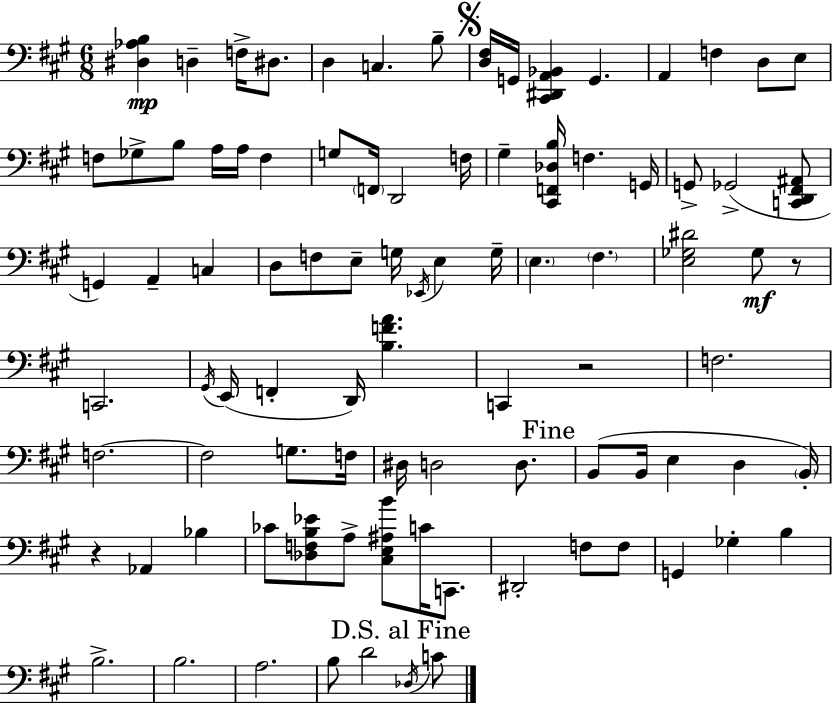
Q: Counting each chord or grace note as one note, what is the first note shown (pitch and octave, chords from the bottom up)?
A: [D#3,Ab3,B3]